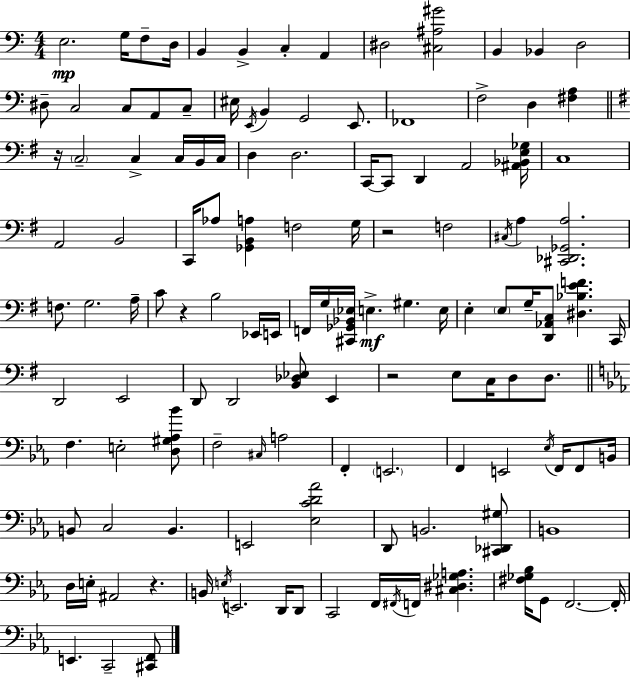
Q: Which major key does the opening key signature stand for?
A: C major